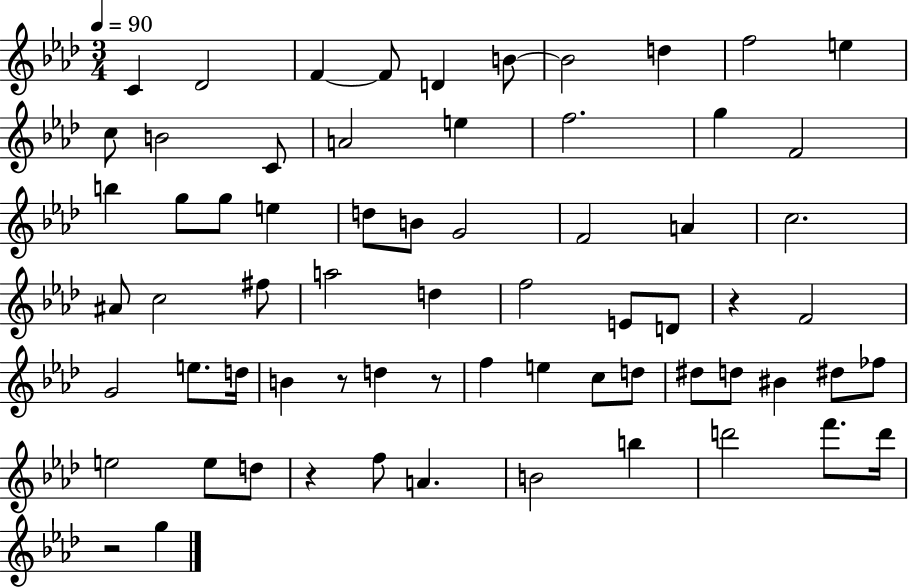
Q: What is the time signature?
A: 3/4